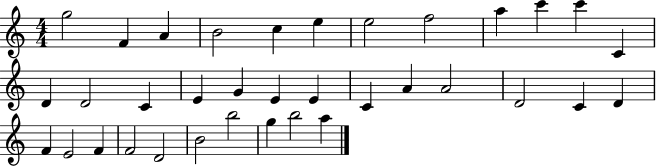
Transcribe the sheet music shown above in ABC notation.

X:1
T:
M:4/4
L:1/8
K:C
g4 F2 A2 | B4 c2 e2 | e4 f4 | a2 c'2 c'2 C2 |
D2 D4 C2 | E2 G2 E2 E2 | C2 A2 A4 | D4 C2 D2 |
F2 E4 F2 | F4 D4 | B4 b4 | g2 b4 a2 |]